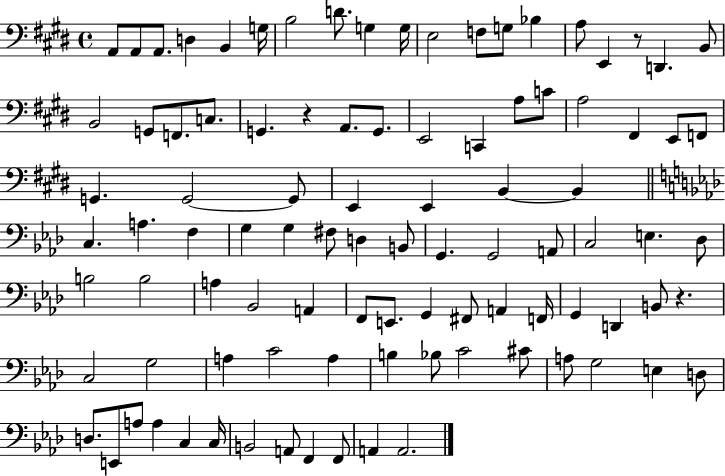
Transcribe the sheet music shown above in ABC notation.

X:1
T:
M:C
L:1/8
K:E clef=bass
A,, A,, A,,3/2 =D,2 B,,2 =G,/2 | B,4 =D3/2 =G,2 =G,/2 | E,4 =F, =G, _B,2 | A, E,,2 z =D,,3 B,, |
B,,4 =G,, =F,,3/2 =C,3/2 | =G,,3 z2 A,,3/2 =G,,3/2 | E,,4 =C,,2 A, =C | A,4 F,,2 E,, =F,, |
=G,,3 =G,,4- =G,, | E,,2 E,,2 B,,2- B,,2 ||
K:Fm clef=bass
C,3 =A,3 F,2 | G,2 G,2 ^F, =D,2 =B,, | G,,3 G,,4 =A,, | C,4 =E,3 D, |
=B,4 =B,4 | =A,2 B,,4 =A,,2 | F,, =E,,3/2 G,,2 ^F,, =A,,2 =F,,/2 | G,,2 =D,,2 =B,, z3 |
C,4 G,4 | =A,2 C4 =A,2 | =B,2 _B, C4 ^C | =A, G,4 =E,2 =D, |
=D,3/2 =E,, =A, =A,2 C,2 C,/2 | =B,,4 =A,, F,,2 F,, | =A,,2 =A,,6 |]